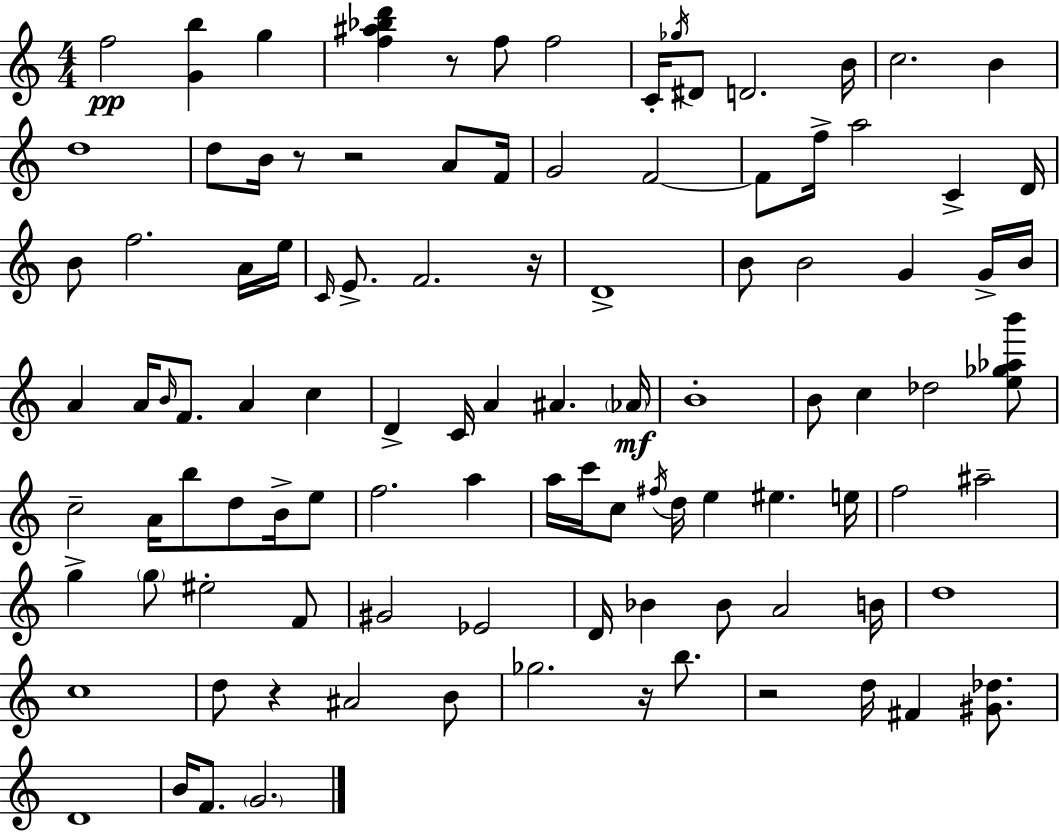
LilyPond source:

{
  \clef treble
  \numericTimeSignature
  \time 4/4
  \key a \minor
  f''2\pp <g' b''>4 g''4 | <f'' ais'' bes'' d'''>4 r8 f''8 f''2 | c'16-. \acciaccatura { ges''16 } dis'8 d'2. b'16 | c''2. b'4 | \break d''1 | d''8 b'16 r8 r2 a'8 f'16 | g'2 f'2~ | f'8 f''16-> a''2 c'4-> d'16 | \break b'8 f''2. a'16 e''16 | \grace { c'16 } e'8.-> f'2. r16 | d'1-> | b'8 b'2 g'4 g'16-> b'16 | \break a'4 a'16 \grace { b'16 } f'8. a'4 c''4 | d'4-> c'16 a'4 ais'4. \parenthesize aes'16\mf | b'1-. | b'8 c''4 des''2 <e'' ges'' aes'' b'''>8 | \break c''2-- a'16 b''8 d''8 b'16-> e''8 | f''2. a''4 | a''16 c'''16 c''8 \acciaccatura { fis''16 } d''16 e''4 eis''4. e''16 | f''2 ais''2-- | \break g''4-> \parenthesize g''8 eis''2-. f'8 | gis'2 ees'2 | d'16 bes'4 bes'8 a'2 b'16 | d''1 | \break c''1 | d''8 r4 ais'2 b'8 | ges''2. r16 b''8. | r2 d''16 fis'4 <gis' des''>8. | \break d'1 | b'16 f'8. \parenthesize g'2. | \bar "|."
}